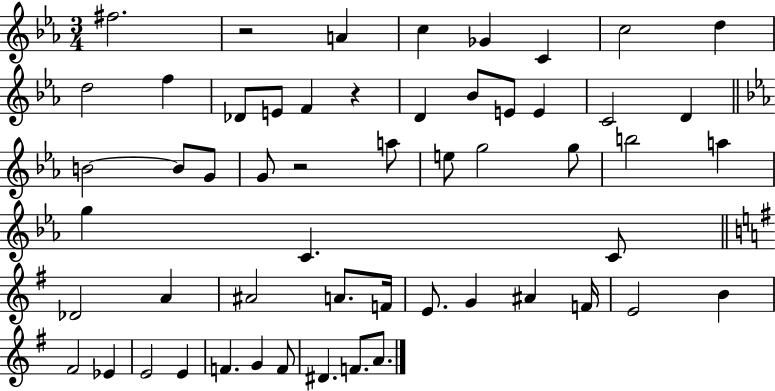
F#5/h. R/h A4/q C5/q Gb4/q C4/q C5/h D5/q D5/h F5/q Db4/e E4/e F4/q R/q D4/q Bb4/e E4/e E4/q C4/h D4/q B4/h B4/e G4/e G4/e R/h A5/e E5/e G5/h G5/e B5/h A5/q G5/q C4/q. C4/e Db4/h A4/q A#4/h A4/e. F4/s E4/e. G4/q A#4/q F4/s E4/h B4/q F#4/h Eb4/q E4/h E4/q F4/q. G4/q F4/e D#4/q. F4/e. A4/e.